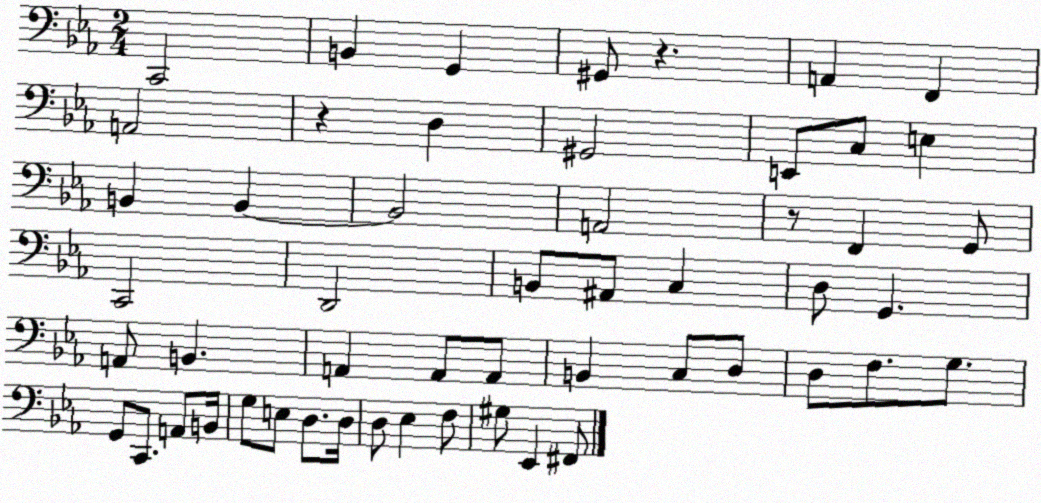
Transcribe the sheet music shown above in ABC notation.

X:1
T:
M:2/4
L:1/8
K:Eb clef=bass
C,,4 | =B,,2 G,,2 | ^G,, z3 | =A,,2 F,,2 |
=A,,4 | z2 D,2 | ^G,,4 | =E,, C, =E,2 |
=B,,2 =B,,2- | =B,,4 | =A,,4 | z F,,2 G,, |
C,,4 | D,,4 | =B,, ^A,, C,2 | D, G,,3 |
=A,, =B,,3 | =A,,2 =A,, =A,, | =B,,2 C, D, | D, F,3/2 G,3/2 |
G,, C,,3/2 =A,, =B,,/2 | G, =E, D,3/2 D,/2 | D, E,2 F, | ^G, E,,2 ^F,, |]